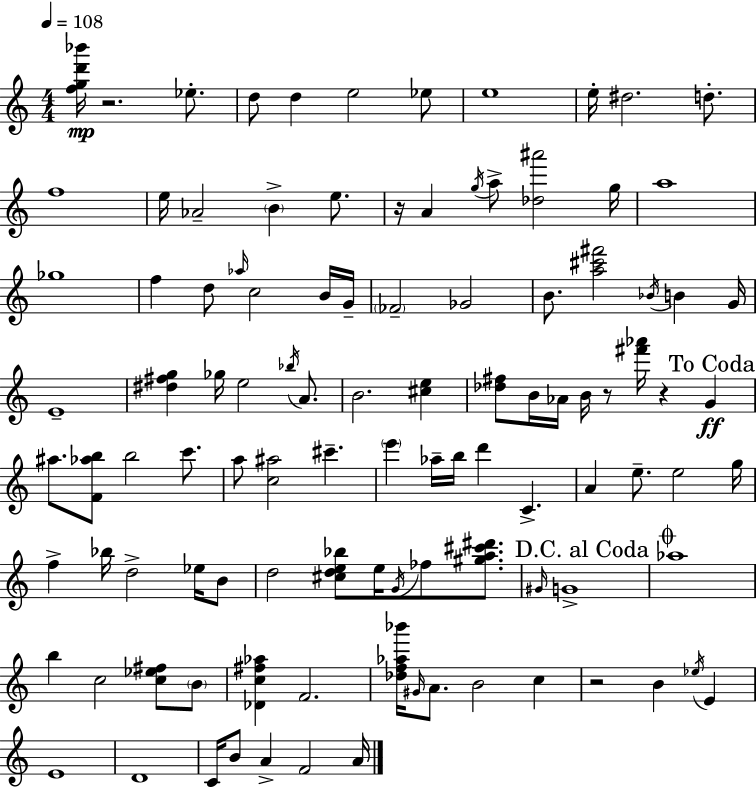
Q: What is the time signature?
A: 4/4